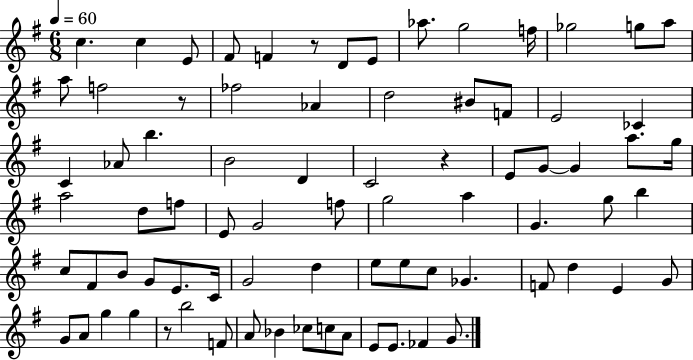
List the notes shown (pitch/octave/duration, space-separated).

C5/q. C5/q E4/e F#4/e F4/q R/e D4/e E4/e Ab5/e. G5/h F5/s Gb5/h G5/e A5/e A5/e F5/h R/e Fb5/h Ab4/q D5/h B#4/e F4/e E4/h Cb4/q C4/q Ab4/e B5/q. B4/h D4/q C4/h R/q E4/e G4/e G4/q A5/e. G5/s A5/h D5/e F5/e E4/e G4/h F5/e G5/h A5/q G4/q. G5/e B5/q C5/e F#4/e B4/e G4/e E4/e. C4/s G4/h D5/q E5/e E5/e C5/e Gb4/q. F4/e D5/q E4/q G4/e G4/e A4/e G5/q G5/q R/e B5/h F4/e A4/e Bb4/q Cb5/e C5/e A4/e E4/e E4/e. Fb4/q G4/e.